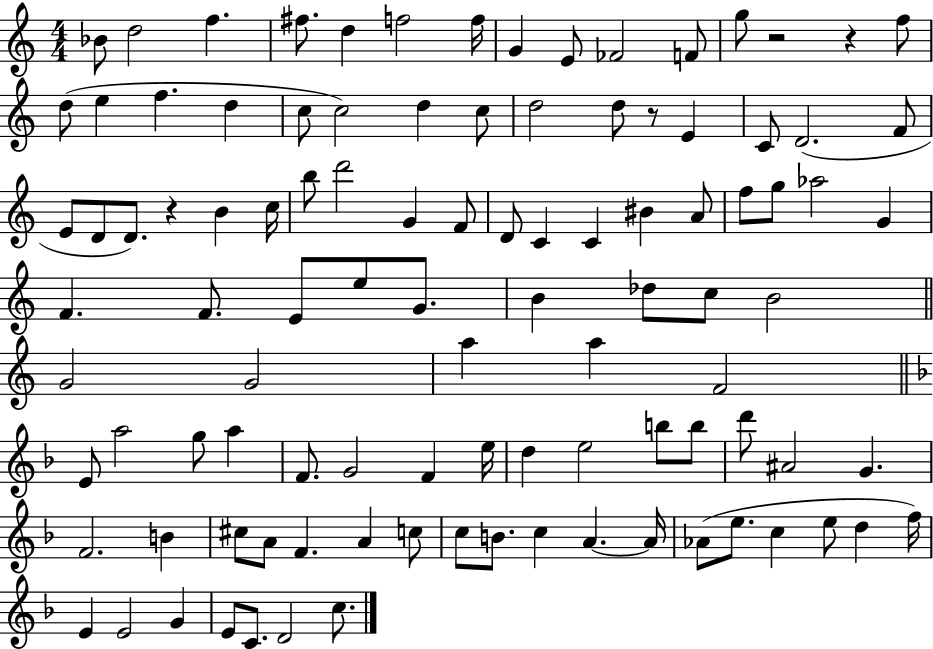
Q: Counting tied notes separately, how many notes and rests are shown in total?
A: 103